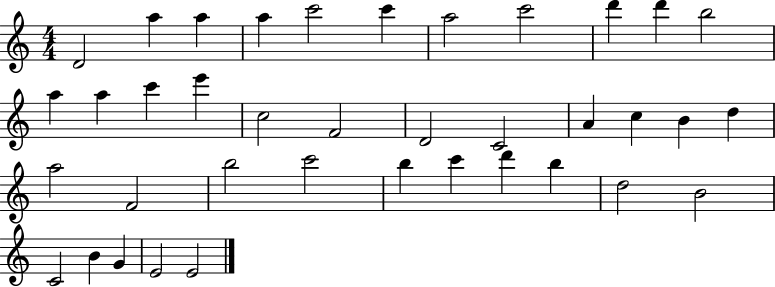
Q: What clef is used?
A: treble